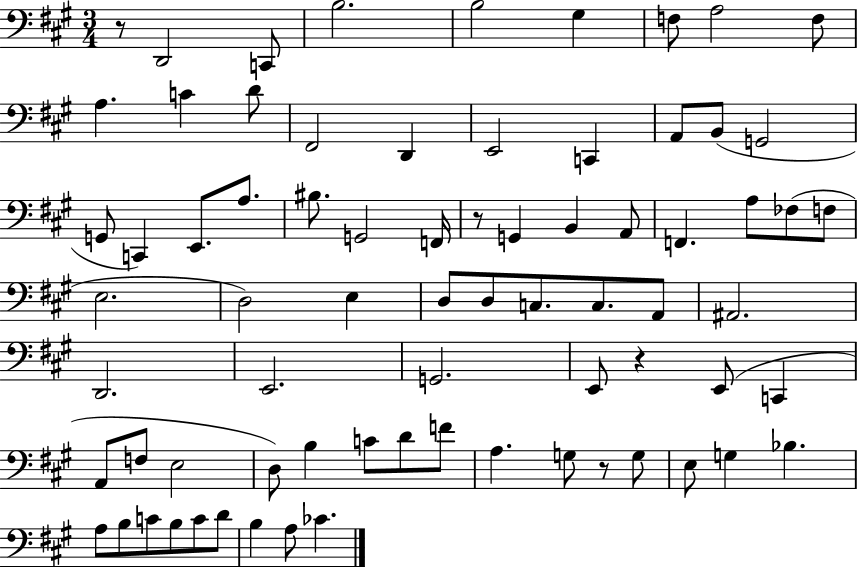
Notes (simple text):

R/e D2/h C2/e B3/h. B3/h G#3/q F3/e A3/h F3/e A3/q. C4/q D4/e F#2/h D2/q E2/h C2/q A2/e B2/e G2/h G2/e C2/q E2/e. A3/e. B#3/e. G2/h F2/s R/e G2/q B2/q A2/e F2/q. A3/e Fb3/e F3/e E3/h. D3/h E3/q D3/e D3/e C3/e. C3/e. A2/e A#2/h. D2/h. E2/h. G2/h. E2/e R/q E2/e C2/q A2/e F3/e E3/h D3/e B3/q C4/e D4/e F4/e A3/q. G3/e R/e G3/e E3/e G3/q Bb3/q. A3/e B3/e C4/e B3/e C4/e D4/e B3/q A3/e Cb4/q.